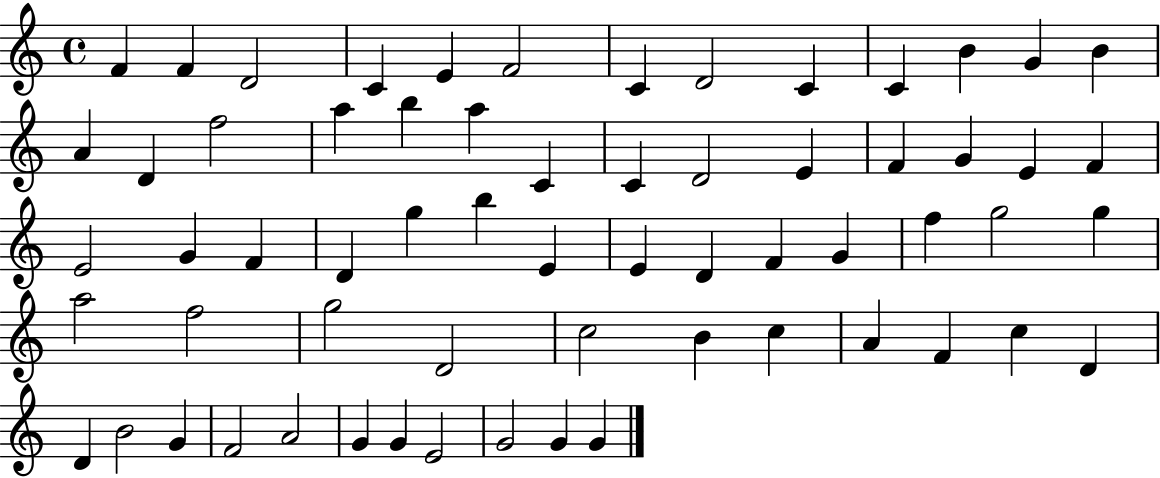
{
  \clef treble
  \time 4/4
  \defaultTimeSignature
  \key c \major
  f'4 f'4 d'2 | c'4 e'4 f'2 | c'4 d'2 c'4 | c'4 b'4 g'4 b'4 | \break a'4 d'4 f''2 | a''4 b''4 a''4 c'4 | c'4 d'2 e'4 | f'4 g'4 e'4 f'4 | \break e'2 g'4 f'4 | d'4 g''4 b''4 e'4 | e'4 d'4 f'4 g'4 | f''4 g''2 g''4 | \break a''2 f''2 | g''2 d'2 | c''2 b'4 c''4 | a'4 f'4 c''4 d'4 | \break d'4 b'2 g'4 | f'2 a'2 | g'4 g'4 e'2 | g'2 g'4 g'4 | \break \bar "|."
}